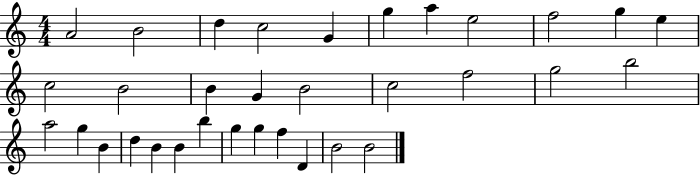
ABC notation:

X:1
T:
M:4/4
L:1/8
K:C
A4 B4 | d2 c4 G2 | g2 a2 e4 | f4 g2 e2 |
c4 B4 | B2 G2 B4 | c4 f4 | g4 b4 |
a4 g2 B2 | d2 B2 B2 b2 | g2 g2 f2 D2 | B4 B4 |]